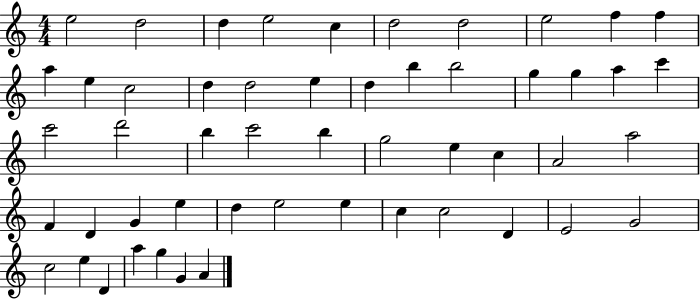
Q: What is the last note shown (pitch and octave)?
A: A4